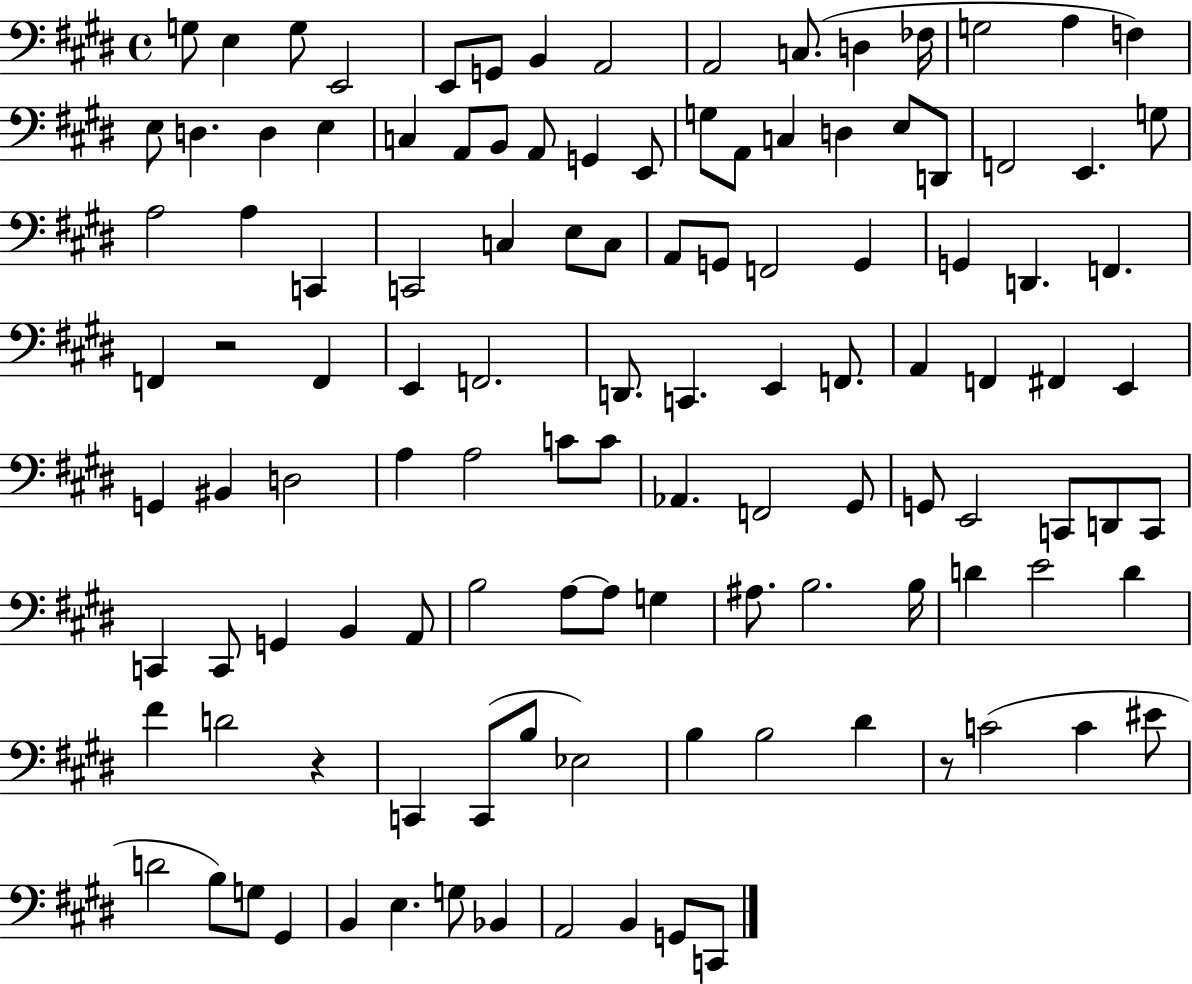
X:1
T:
M:C
L:1/8
K:E clef=bass
=G, E,2 =G, E,,4 | E,, =G,, B,,2 A,,4 | A,,4 (=C,3/2 =D,2 _F,/2 | =G,4 A,2 =F,2) |
E, =D,3 =D,2 E,2 | =C,2 A,, B,, A,, =G,,2 E,, | =G, A,, =C,2 =D,2 E, =D,, | =F,,4 E,,3 =G, |
A,4 A,2 =C,,2 | =C,,4 =C,2 E, =C, | A,, =G,, =F,,4 =G,,2 | =G,,2 =D,,3 =F,,3 |
=F,,2 z4 =F,,2 | E,,2 =F,,6 | =D,,3/2 =C,,3 E,,2 =F,,3/2 | A,,2 =F,,2 ^F,,2 E,,2 |
=G,,2 ^B,,2 =D,4 | A,2 A,4 =C =C | _A,,3 =F,,4 G,, | =G,, E,,4 =C,, =D,, =C,, |
=C,,2 =C,, =G,,2 B,,2 A,, | B,4 A,- A, =G,2 | ^A,3/2 B,6 B,/2 | =D2 E4 =D2 |
F2 =D4 z2 | =C,,2 (=C,, B, _E,4) | B,2 B,4 D2 | z (=C4 =C2 ^E |
=D4 B,) =G, ^G,,2 | B,,2 E,3 =G, _B,,2 | A,,4 B,,2 =G,, =C,, |]